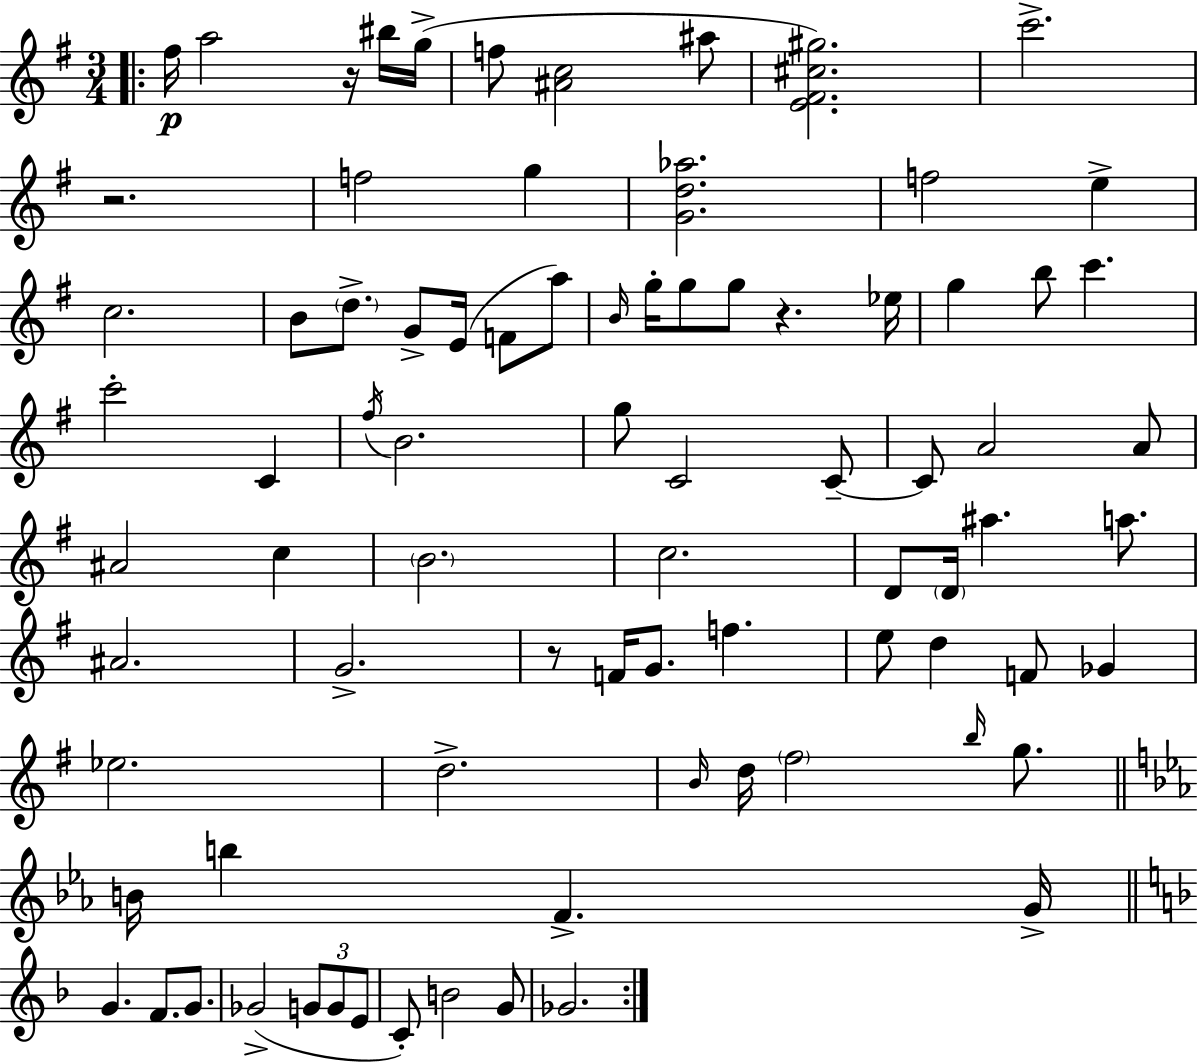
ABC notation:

X:1
T:
M:3/4
L:1/8
K:G
|: !p!f/2 a4 z/2 ^b/2 (!accent!g/2 | =f [^Ac]4 ^a | [EF^c^g]6) | !accent!c'6 |
z6 | =f4 g2 | [Gd_a]6 | =f4 !accent!e2 |
c6 | B !accent!d3/2 !accent!G (E/2 =F a) | {B/2} .g/2 g g z3 _e/2 | g2 b c'3 |
.c'4 C2 | {/f/2} B6 | g C4 !tenuto!C- | C A4 A |
^A4 c2 | B6 | c6 | D D/2 ^a3 =a3/2 |
^A6 | !accent!G6 | z =F/2 G3/2 =f3 | e d2 =F _G2 |
_e6 | !accent!d6 | {B/2} d/2 f4 {b/2} g3/2 ||
K:Eb
=B/2 =b2 !accent!F3 !accent!G/2 ||
K:Dm
G3 F3/2 G3/2 | (!accent!_G4 (3=G =G E | .C) =B4 G | _G6 :|